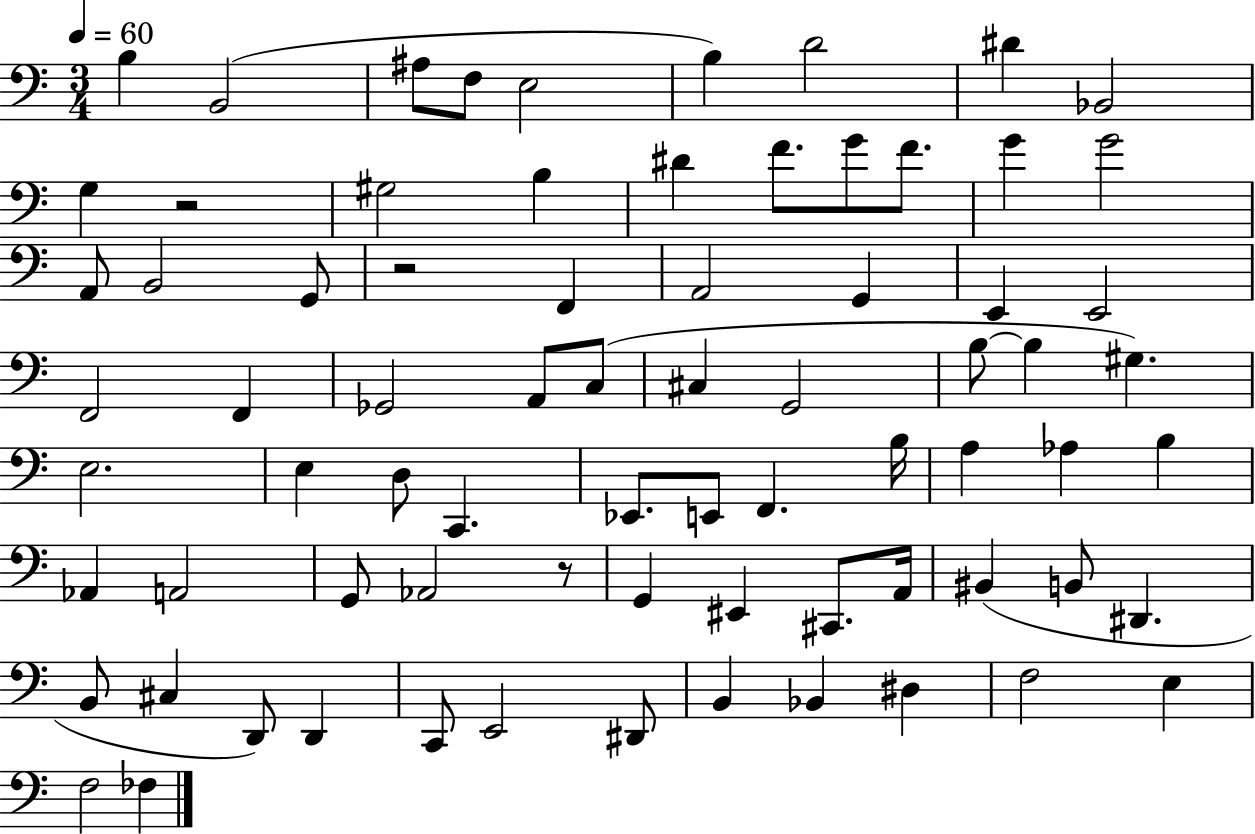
X:1
T:
M:3/4
L:1/8
Q:1/4=60
K:C clef=bass
B,2 (B,,4 | ^A, F, E,4 | B,2) D4 | ^D2 _B,,4 |
G,2 z4 | ^G,4 B,2 | ^D2 F3/2 G F3/2 | G2 G4 |
A,, B,,4 G,, | z4 F,,2 | A,,4 G,,2 | E,,2 E,,4 |
F,,4 F,,2 | _G,,4 A,, (C, | ^C,2 G,,4 | B,- B,2 ^G,3) |
E,6 | E,2 D, C,,3 | _E,,3/2 =E,, F,,3 B,/2 | A,2 _A,2 B,2 |
_A,,2 =A,,4 | G,, _A,,4 z | G,,2 ^E,,2 ^C,,3/2 A,,/2 | (^B,,2 =B,, ^D,,3 |
B,, ^C,2 D,,) D,,2 | C,, E,,4 ^D,, | B,,2 _B,,2 ^D,2 | F,4 E,2 |
F,4 _F,2 |]